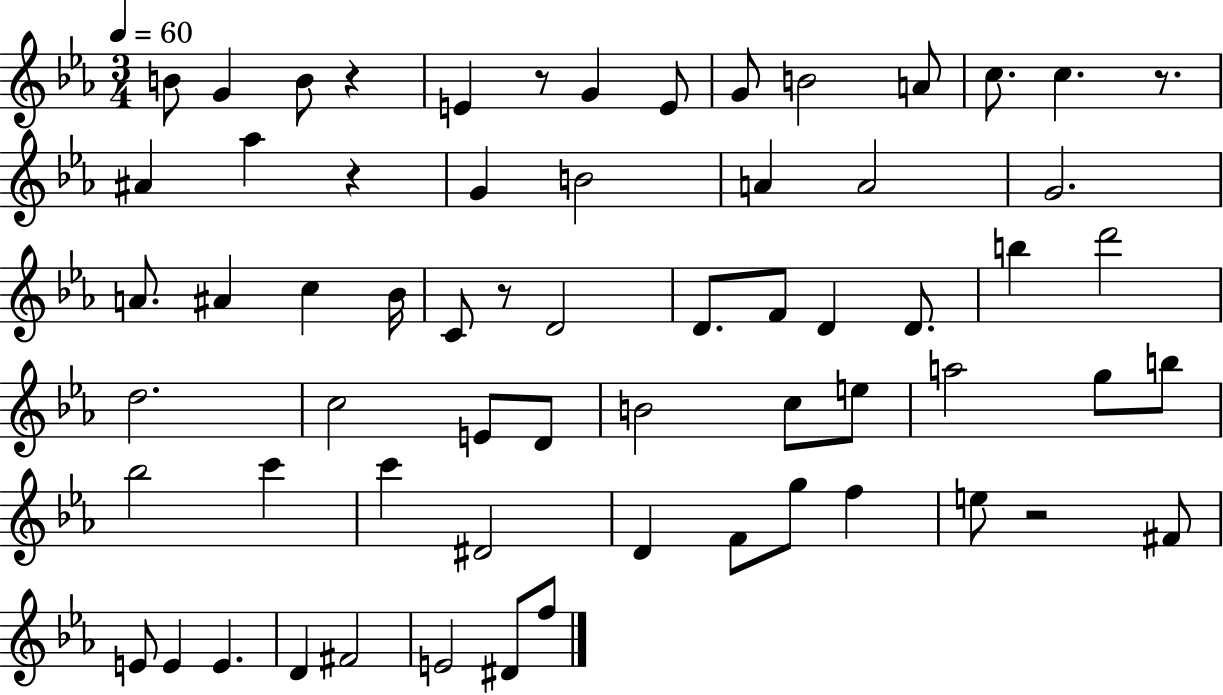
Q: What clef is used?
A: treble